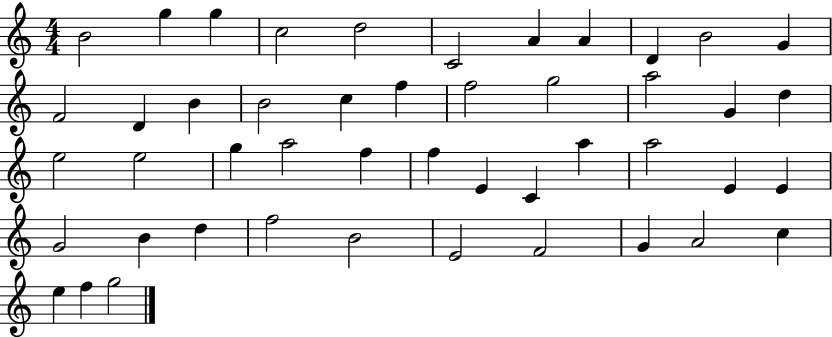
B4/h G5/q G5/q C5/h D5/h C4/h A4/q A4/q D4/q B4/h G4/q F4/h D4/q B4/q B4/h C5/q F5/q F5/h G5/h A5/h G4/q D5/q E5/h E5/h G5/q A5/h F5/q F5/q E4/q C4/q A5/q A5/h E4/q E4/q G4/h B4/q D5/q F5/h B4/h E4/h F4/h G4/q A4/h C5/q E5/q F5/q G5/h